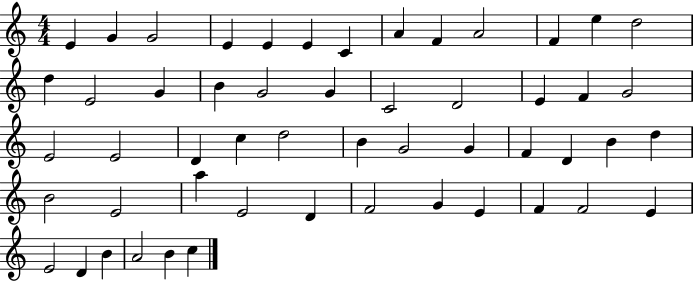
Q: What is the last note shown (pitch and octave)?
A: C5